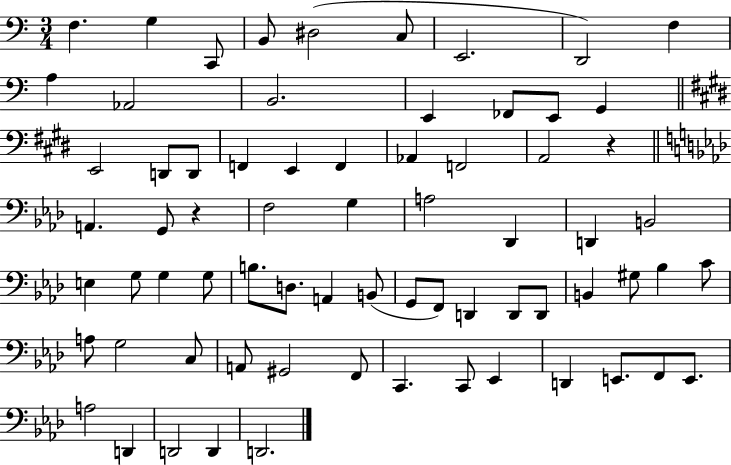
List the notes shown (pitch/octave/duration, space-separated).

F3/q. G3/q C2/e B2/e D#3/h C3/e E2/h. D2/h F3/q A3/q Ab2/h B2/h. E2/q Fb2/e E2/e G2/q E2/h D2/e D2/e F2/q E2/q F2/q Ab2/q F2/h A2/h R/q A2/q. G2/e R/q F3/h G3/q A3/h Db2/q D2/q B2/h E3/q G3/e G3/q G3/e B3/e. D3/e. A2/q B2/e G2/e F2/e D2/q D2/e D2/e B2/q G#3/e Bb3/q C4/e A3/e G3/h C3/e A2/e G#2/h F2/e C2/q. C2/e Eb2/q D2/q E2/e. F2/e E2/e. A3/h D2/q D2/h D2/q D2/h.